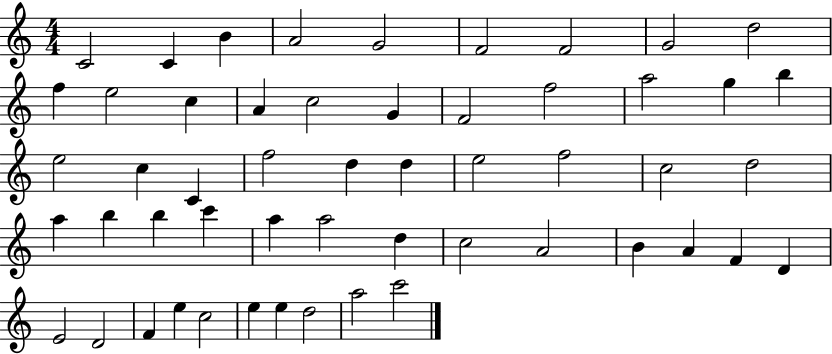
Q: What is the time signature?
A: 4/4